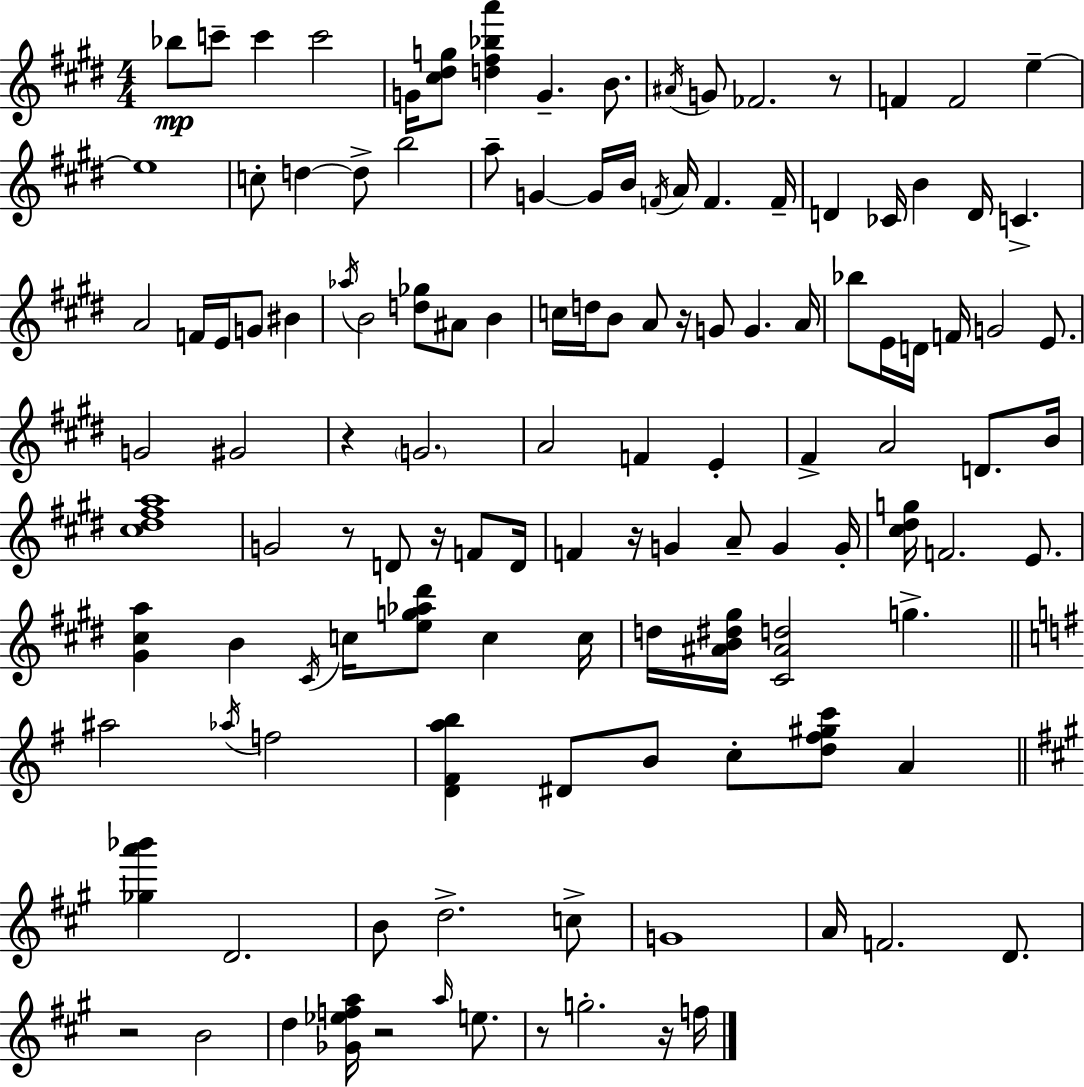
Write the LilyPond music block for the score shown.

{
  \clef treble
  \numericTimeSignature
  \time 4/4
  \key e \major
  bes''8\mp c'''8-- c'''4 c'''2 | g'16 <cis'' dis'' g''>8 <d'' fis'' bes'' a'''>4 g'4.-- b'8. | \acciaccatura { ais'16 } g'8 fes'2. r8 | f'4 f'2 e''4--~ | \break e''1 | c''8-. d''4~ d''8-> b''2 | a''8-- g'4~ g'16 b'16 \acciaccatura { f'16 } a'16 f'4. f'16-- | d'4 ces'16 b'4 d'16 c'4.-> | \break a'2 f'16 e'16 g'8 bis'4 | \acciaccatura { aes''16 } b'2 <d'' ges''>8 ais'8 b'4 | c''16 d''16 b'8 a'8 r16 g'8 g'4. a'16 | bes''8 e'16 d'16 f'16 g'2 e'8. | \break g'2 gis'2 | r4 \parenthesize g'2. | a'2 f'4 e'4-. | fis'4-> a'2 d'8. b'16 | \break <cis'' dis'' fis'' a''>1 | g'2 r8 d'8 r16 f'8 d'16 | f'4 r16 g'4 a'8-- g'4 g'16-. | <cis'' dis'' g''>16 f'2. e'8. | \break <gis' cis'' a''>4 b'4 \acciaccatura { cis'16 } c''16 <e'' g'' aes'' dis'''>8 c''4 c''16 | d''16 <ais' b' dis'' gis''>16 <cis' ais' d''>2 g''4.-> | \bar "||" \break \key g \major ais''2 \acciaccatura { aes''16 } f''2 | <d' fis' a'' b''>4 dis'8 b'8 c''8-. <d'' fis'' gis'' c'''>8 a'4 | \bar "||" \break \key a \major <ges'' a''' bes'''>4 d'2. | b'8 d''2.-> c''8-> | g'1 | a'16 f'2. d'8. | \break r2 b'2 | d''4 <ges' ees'' f'' a''>16 r2 \grace { a''16 } e''8. | r8 g''2.-. r16 f''16 | \bar "|."
}